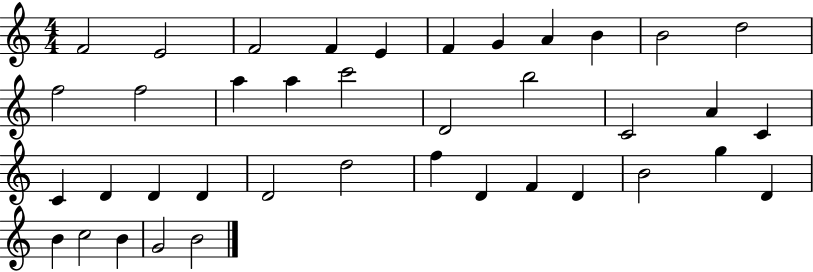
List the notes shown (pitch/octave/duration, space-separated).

F4/h E4/h F4/h F4/q E4/q F4/q G4/q A4/q B4/q B4/h D5/h F5/h F5/h A5/q A5/q C6/h D4/h B5/h C4/h A4/q C4/q C4/q D4/q D4/q D4/q D4/h D5/h F5/q D4/q F4/q D4/q B4/h G5/q D4/q B4/q C5/h B4/q G4/h B4/h